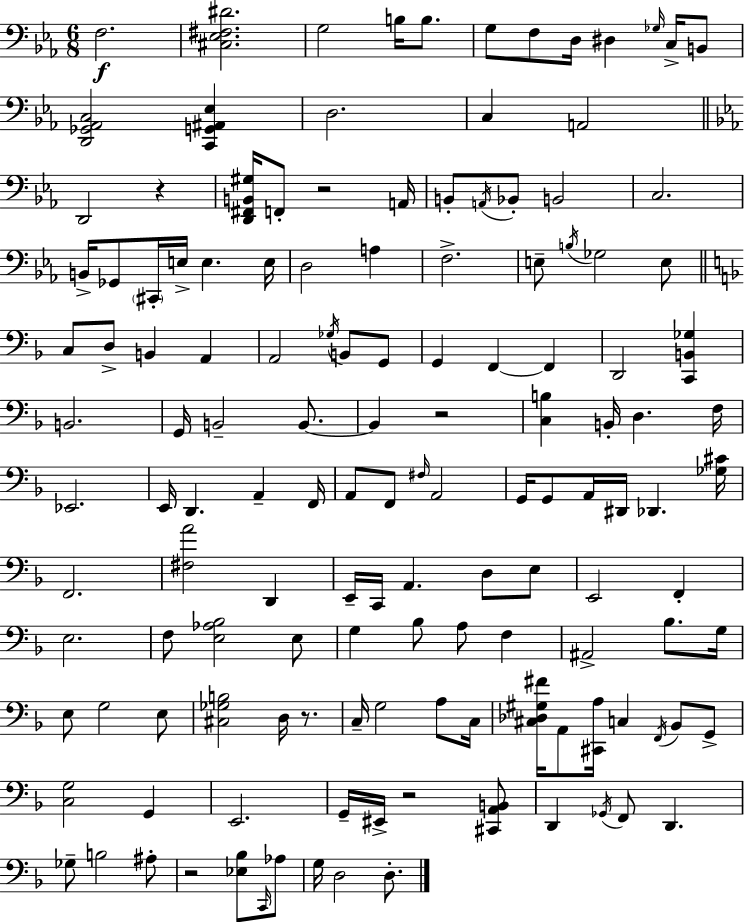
{
  \clef bass
  \numericTimeSignature
  \time 6/8
  \key ees \major
  f2.\f | <cis ees fis dis'>2. | g2 b16 b8. | g8 f8 d16 dis4 \grace { ges16 } c16-> b,8 | \break <d, ges, aes, c>2 <c, g, ais, ees>4 | d2. | c4 a,2 | \bar "||" \break \key ees \major d,2 r4 | <d, fis, b, gis>16 f,8-. r2 a,16 | b,8-. \acciaccatura { a,16 } bes,8-. b,2 | c2. | \break b,16-> ges,8 \parenthesize cis,16-. e16-> e4. e16 | d2 a4 | f2.-> | e8-- \acciaccatura { b16 } ges2 e8 | \break \bar "||" \break \key d \minor c8 d8-> b,4 a,4 | a,2 \acciaccatura { ges16 } b,8 g,8 | g,4 f,4~ f,4 | d,2 <c, b, ges>4 | \break b,2. | g,16 b,2-- b,8.~ | b,4 r2 | <c b>4 b,16-. d4. f16 | \break ees,2. | e,16 d,4. a,4-- f,16 | a,8 f,8 \grace { fis16 } a,2 | g,16 g,8 a,16 dis,16 des,4. <ges cis'>16 | \break f,2. | <fis a'>2 d,4 | e,16-- c,16 a,4. d8 e8 | e,2 f,4-. | \break e2. | f8 <e aes bes>2 e8 | g4 bes8 a8 f4 | ais,2-> bes8. g16 | \break e8 g2 e8 | <cis ges b>2 d16 r8. | c16-- g2 a8 c16 | <cis des gis fis'>16 a,8 <cis, a>16 c4 \acciaccatura { f,16 } bes,8 g,8-> | \break <c g>2 g,4 | e,2. | g,16-- eis,16-> r2 <cis, a, b,>8 | d,4 \acciaccatura { ges,16 } f,8 d,4. | \break ges8-- b2 ais8-. | r2 <ees bes>8 \grace { c,16 } aes8 | g16 d2 d8.-. | \bar "|."
}